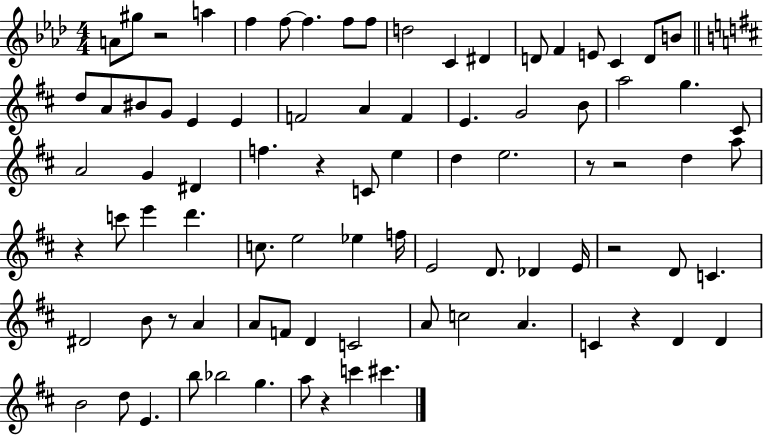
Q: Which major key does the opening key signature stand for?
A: Ab major